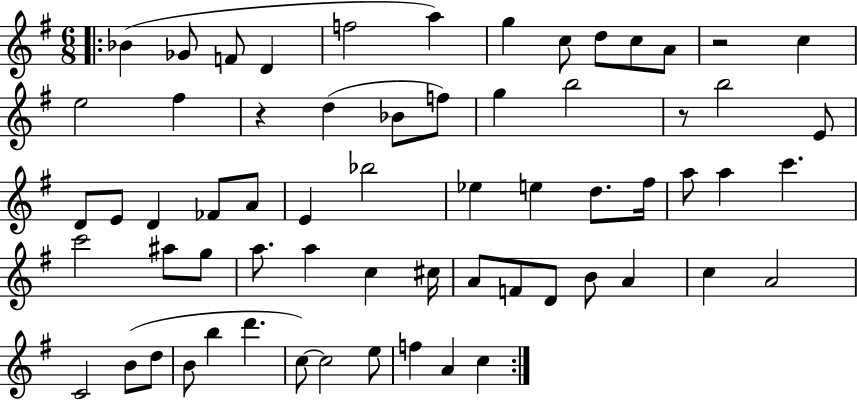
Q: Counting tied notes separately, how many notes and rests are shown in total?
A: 64